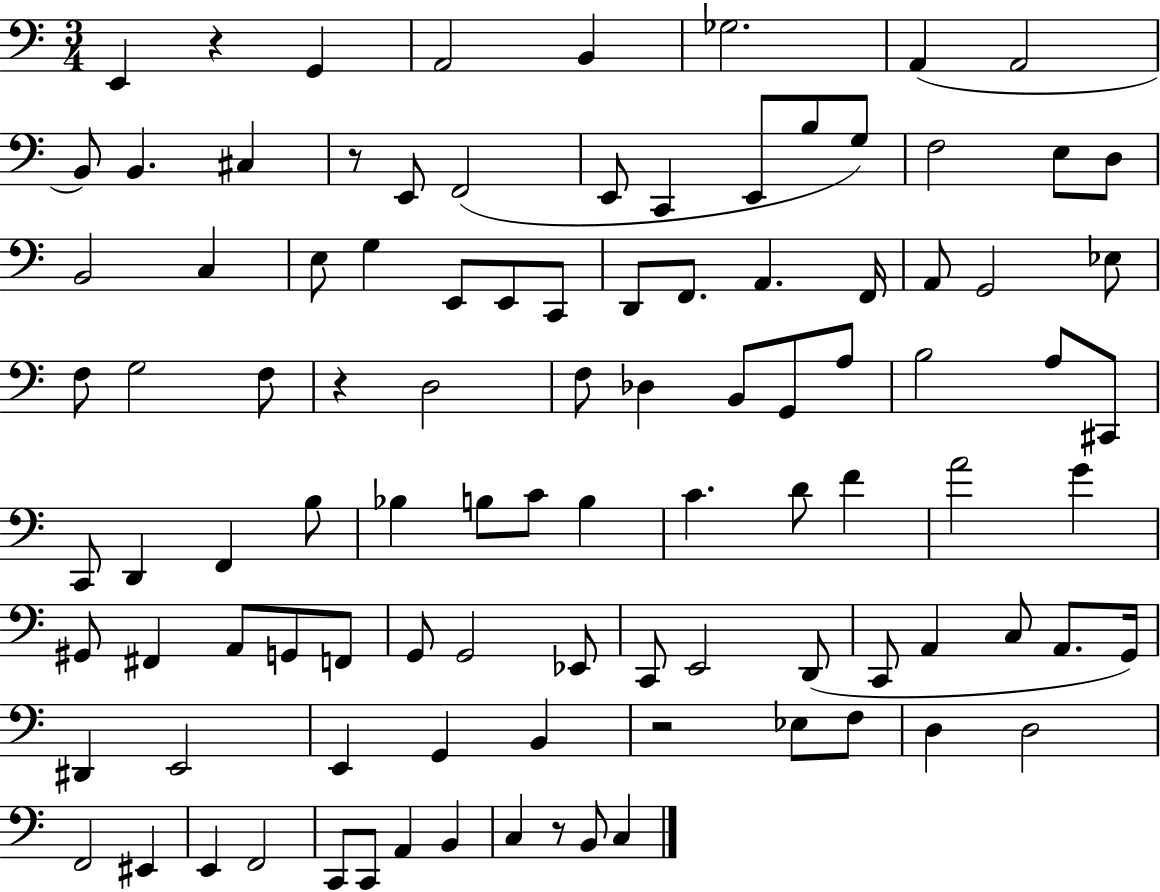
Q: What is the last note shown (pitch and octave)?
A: C3